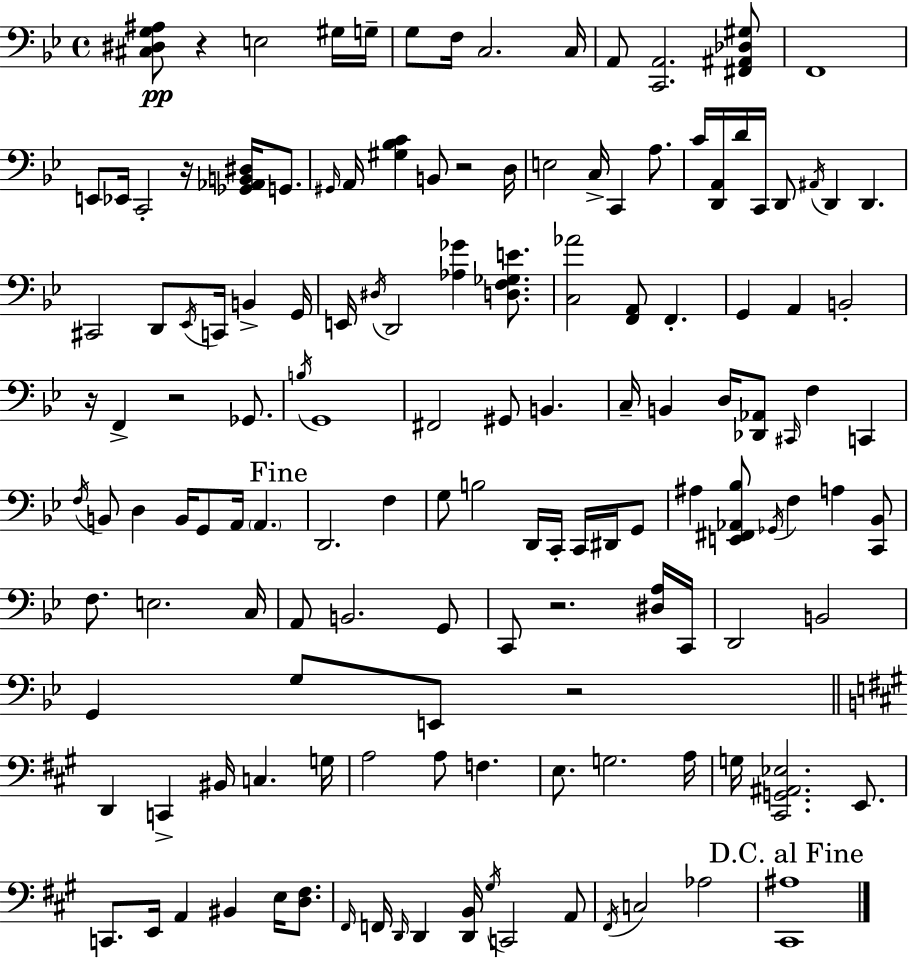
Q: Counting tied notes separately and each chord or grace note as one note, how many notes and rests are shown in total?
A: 140